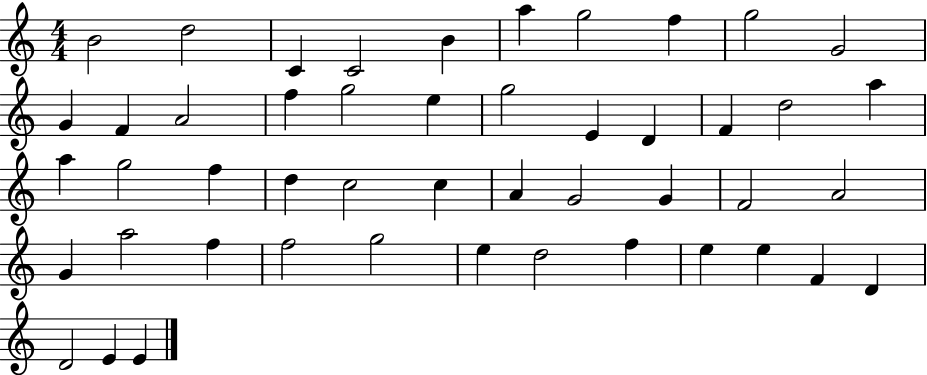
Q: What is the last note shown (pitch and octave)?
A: E4